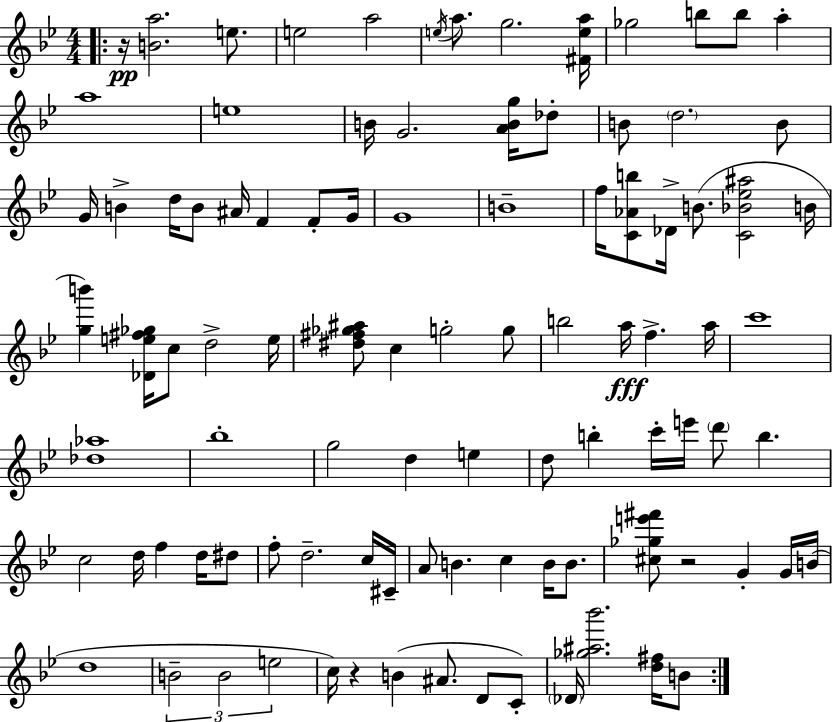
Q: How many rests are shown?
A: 3